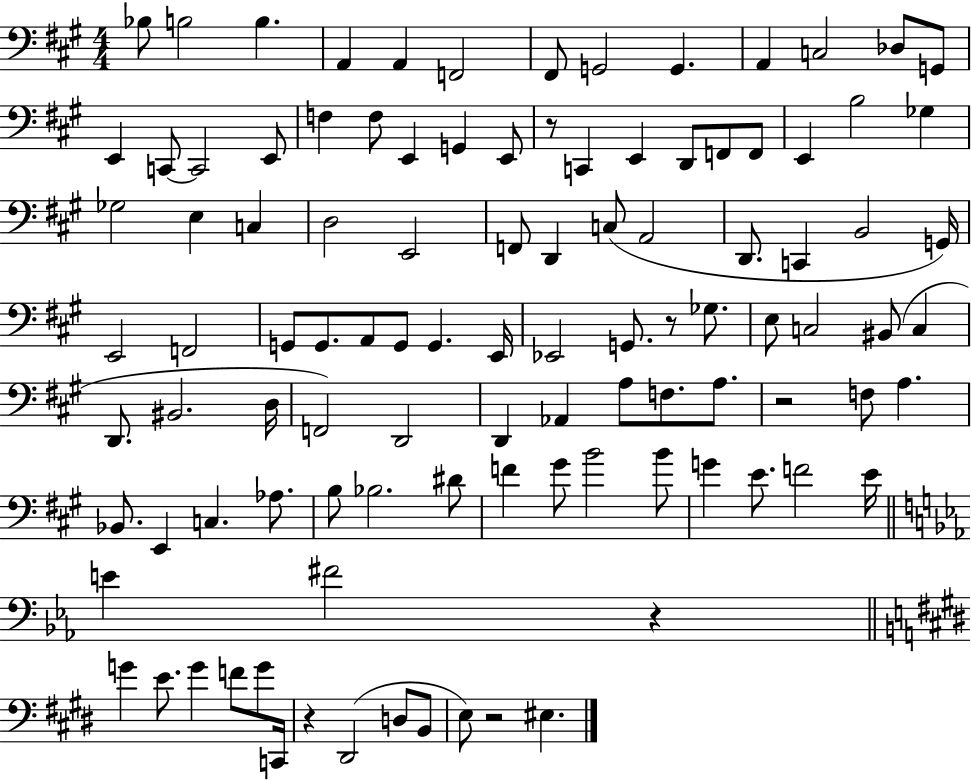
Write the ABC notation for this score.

X:1
T:
M:4/4
L:1/8
K:A clef=bass
_B, =B,4 =B,3 | A,,2 A,,2 =F,,4 | F,, =G,,4 =G,,3 | A,,2 =C,4 _D, =G,, |
E,,2 =C,,- =C,,4 E,, | =F,2 =F, E,,2 =G,,2 E,, | z =C,,2 E,,2 D,, =F,, =F,, | E,,2 B,4 _G,2 |
_G,4 E,2 =C,2 | D,4 E,,4 | =F,, D,,2 (=C, A,,4 | D,,3/2 =C,,2 B,,4 =G,,/2) |
E,,4 =F,,4 | =G,, =G,,3/2 A,, =G,, =G,,3 E,,/2 | _E,,4 =G,,3/2 z _G,3/2 | E, =C,4 (^B,, =C,2 |
D,,3/2 ^B,,6 D,/2 | =F,,4) D,,4 | D,,2 _A,,2 =A, =F,3/2 =A,3/2 | z4 =F, A,3 |
_B,,3/2 E,,2 =C,3 _A,3/2 | B, _B,6 ^D | =F2 G B4 B | =G2 E3/2 =F4 E/2 ||
K:Cm clef=bass
=E2 ^F4 z2 ||
K:E clef=bass
=G2 E3/2 =G2 =F =G =C,,/2 | z2 (D,,4 =D, B,, | E,) z4 ^E,3 |]